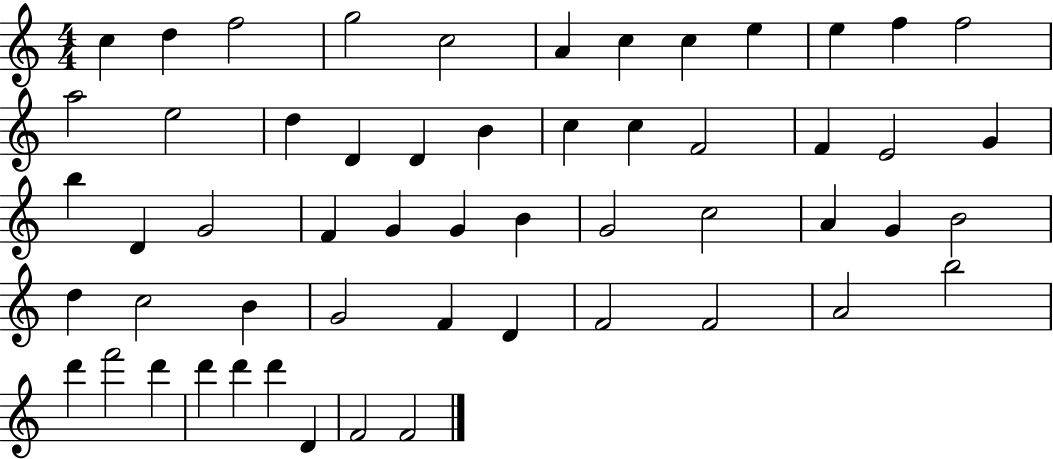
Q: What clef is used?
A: treble